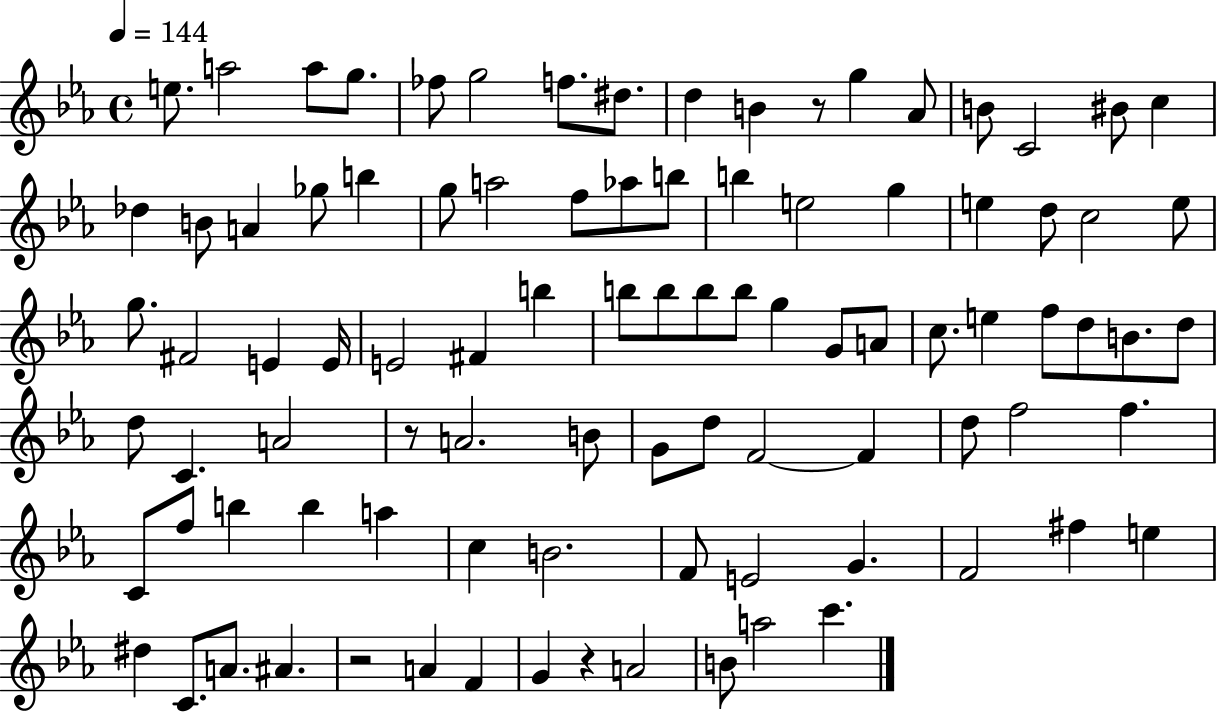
E5/e. A5/h A5/e G5/e. Fb5/e G5/h F5/e. D#5/e. D5/q B4/q R/e G5/q Ab4/e B4/e C4/h B#4/e C5/q Db5/q B4/e A4/q Gb5/e B5/q G5/e A5/h F5/e Ab5/e B5/e B5/q E5/h G5/q E5/q D5/e C5/h E5/e G5/e. F#4/h E4/q E4/s E4/h F#4/q B5/q B5/e B5/e B5/e B5/e G5/q G4/e A4/e C5/e. E5/q F5/e D5/e B4/e. D5/e D5/e C4/q. A4/h R/e A4/h. B4/e G4/e D5/e F4/h F4/q D5/e F5/h F5/q. C4/e F5/e B5/q B5/q A5/q C5/q B4/h. F4/e E4/h G4/q. F4/h F#5/q E5/q D#5/q C4/e. A4/e. A#4/q. R/h A4/q F4/q G4/q R/q A4/h B4/e A5/h C6/q.